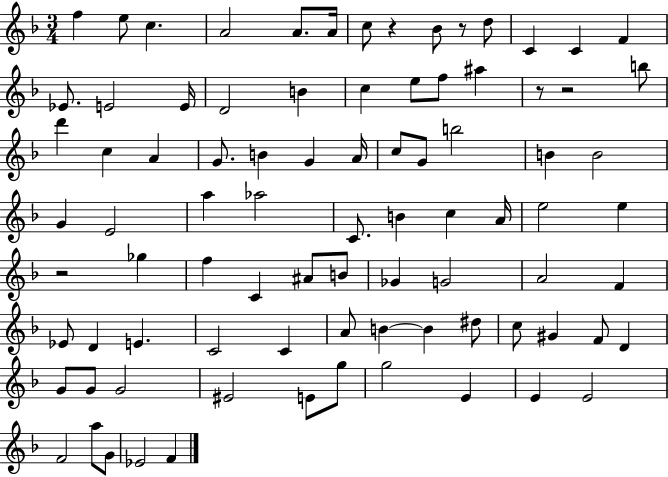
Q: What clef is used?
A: treble